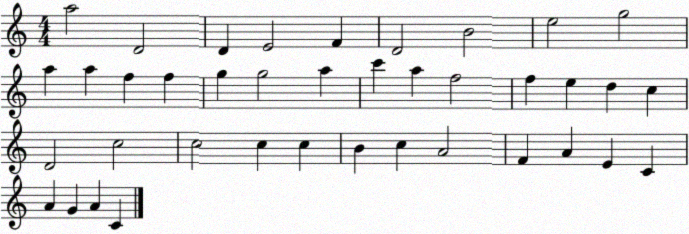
X:1
T:
M:4/4
L:1/8
K:C
a4 D4 | D2 E4 F2 | D4 B4 | e4 g4 |
a2 a2 f2 f2 | g2 g4 a2 | c'2 a2 f4 | f2 e2 d2 c2 |
D4 c4 | c4 c2 c2 | B2 c2 A4 | F2 A2 E2 C2 |
A2 G2 A2 C2 |]